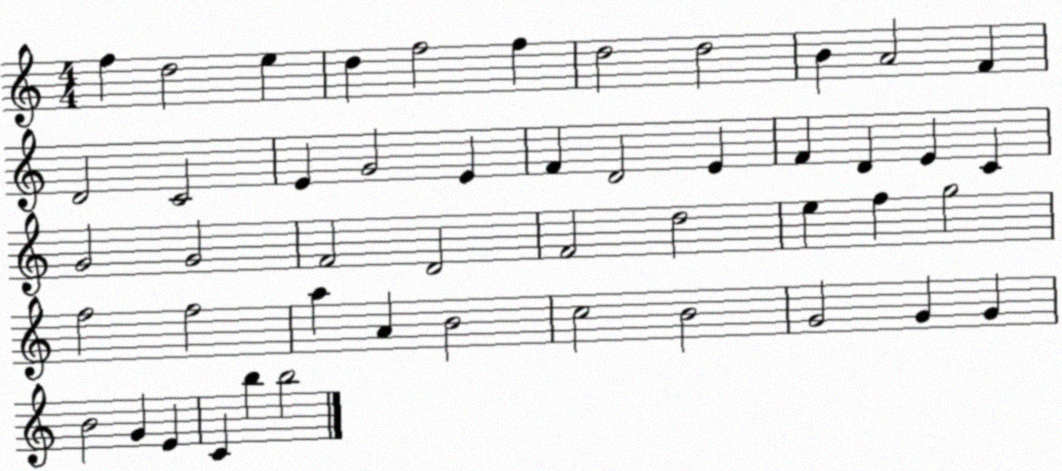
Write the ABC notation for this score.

X:1
T:
M:4/4
L:1/8
K:C
f2 d4 e2 | d2 f4 f2 | d4 d4 | B2 A4 F2 |
D4 C4 | E2 G4 E2 | F2 D4 E2 | F2 D2 E2 C2 |
G4 G4 | F4 D4 | F4 d4 | e2 f2 g4 |
f4 f4 | a2 A2 B4 | c4 B4 | G4 G2 G2 |
B4 G2 E2 | C2 b2 b4 |]